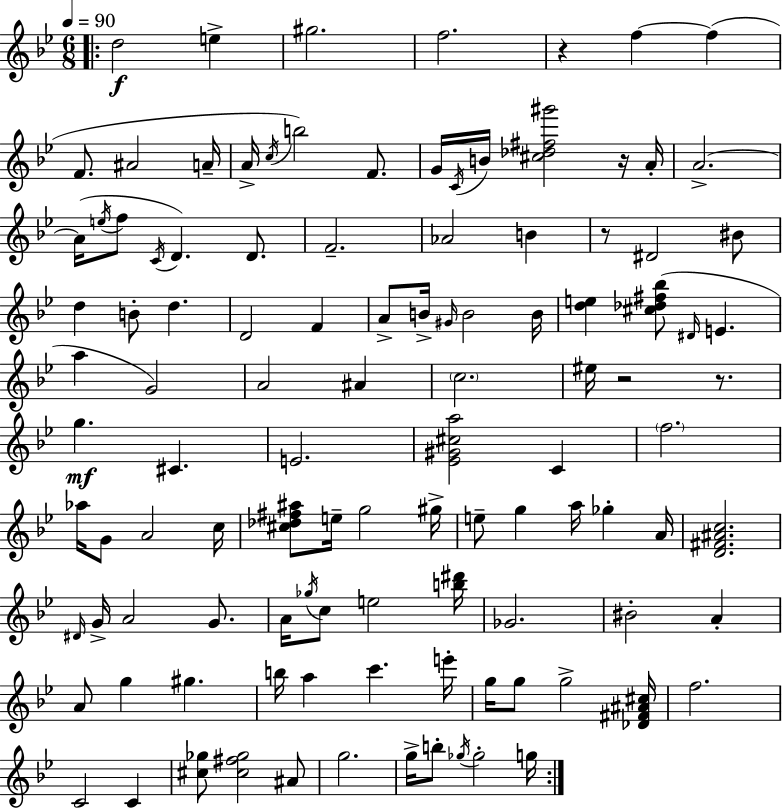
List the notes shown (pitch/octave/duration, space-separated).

D5/h E5/q G#5/h. F5/h. R/q F5/q F5/q F4/e. A#4/h A4/s A4/s {C5/s} B5/h F4/e. G4/s {C4/s} B4/s [C#5,Db5,F#5,G#6]/h R/s A4/s A4/h. A4/s {E5/s} F5/e {C4/s} D4/q. D4/e. F4/h. Ab4/h B4/q R/e D#4/h B#4/e D5/q B4/e D5/q. D4/h F4/q A4/e B4/s {G#4/s} B4/h B4/s [D5,E5]/q [C#5,Db5,F#5,Bb5]/e {D#4/s} E4/q. A5/q G4/h A4/h A#4/q C5/h. E#5/s R/h R/e. G5/q. C#4/q. E4/h. [Eb4,G#4,C#5,A5]/h C4/q F5/h. Ab5/s G4/e A4/h C5/s [C#5,Db5,F#5,A#5]/e E5/s G5/h G#5/s E5/e G5/q A5/s Gb5/q A4/s [D4,F#4,A#4,C5]/h. {D#4/s} G4/s A4/h G4/e. A4/s {Gb5/s} C5/e E5/h [B5,D#6]/s Gb4/h. B#4/h A4/q A4/e G5/q G#5/q. B5/s A5/q C6/q. E6/s G5/s G5/e G5/h [Db4,F#4,A#4,C#5]/s F5/h. C4/h C4/q [C#5,Gb5]/e [C#5,F#5,Gb5]/h A#4/e G5/h. G5/s B5/e {Gb5/s} Gb5/h G5/s